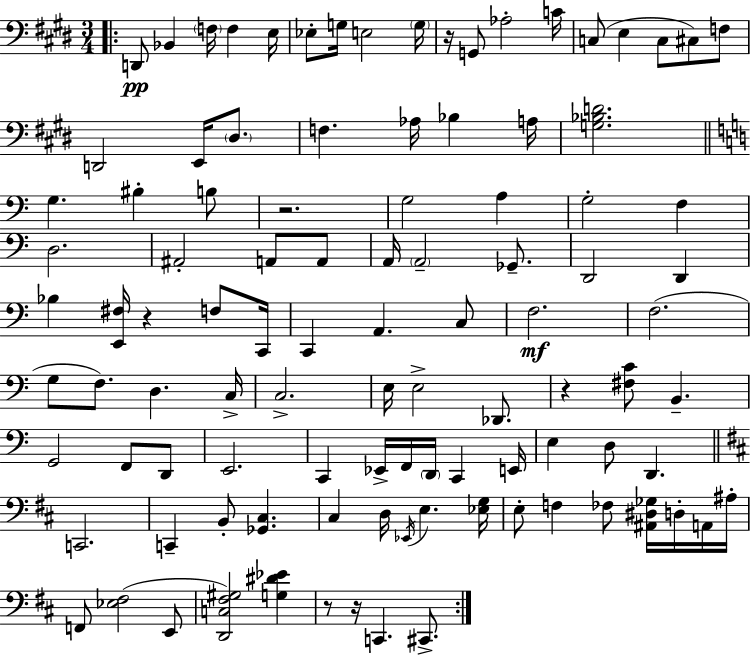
{
  \clef bass
  \numericTimeSignature
  \time 3/4
  \key e \major
  \repeat volta 2 { \bar ".|:" d,8\pp bes,4 \parenthesize f16 f4 e16 | ees8-. g16 e2 \parenthesize g16 | r16 g,8 aes2-. c'16 | c8( e4 c8 cis8) f8 | \break d,2 e,16 \parenthesize dis8. | f4. aes16 bes4 a16 | <g bes d'>2. | \bar "||" \break \key c \major g4. bis4-. b8 | r2. | g2 a4 | g2-. f4 | \break d2. | ais,2-. a,8 a,8 | a,16 \parenthesize a,2-- ges,8.-- | d,2 d,4 | \break bes4 <e, fis>16 r4 f8 c,16 | c,4 a,4. c8 | f2.\mf | f2.( | \break g8 f8.) d4. c16-> | c2.-> | e16 e2-> des,8. | r4 <fis c'>8 b,4.-- | \break g,2 f,8 d,8 | e,2. | c,4 ees,16-> f,16 \parenthesize d,16 c,4 e,16 | e4 d8 d,4. | \break \bar "||" \break \key d \major c,2. | c,4-- b,8-. <ges, cis>4. | cis4 d16 \acciaccatura { ees,16 } e4. <ees g>16 | e8-. f4 fes8 <ais, dis ges>16 d16-. a,16 ais16-. | \break f,8 <ees fis>2( e,8 | <d, c fis gis>2) <g dis' ees'>4 | r8 r16 c,4. cis,8.-> | }
}